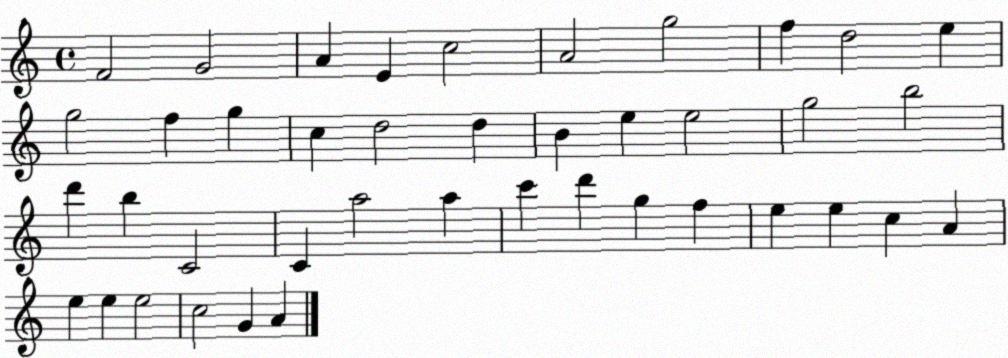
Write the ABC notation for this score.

X:1
T:
M:C
L:1/8
K:C
F4 G4 | A2 E2 c4 | A4 g4 | f2 d4 e2 |
g4 f2 g2 | c2 d4 d2 | B2 e2 e4 | g4 b4 |
d'2 b2 C4 | C2 a4 a2 | c'2 d'2 g2 f2 | e2 e2 c2 A2 |
e2 e2 e4 | c4 G2 A2 |]